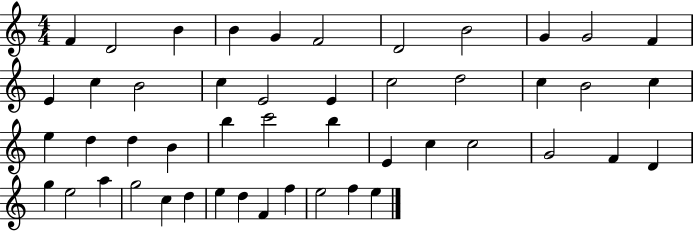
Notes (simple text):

F4/q D4/h B4/q B4/q G4/q F4/h D4/h B4/h G4/q G4/h F4/q E4/q C5/q B4/h C5/q E4/h E4/q C5/h D5/h C5/q B4/h C5/q E5/q D5/q D5/q B4/q B5/q C6/h B5/q E4/q C5/q C5/h G4/h F4/q D4/q G5/q E5/h A5/q G5/h C5/q D5/q E5/q D5/q F4/q F5/q E5/h F5/q E5/q